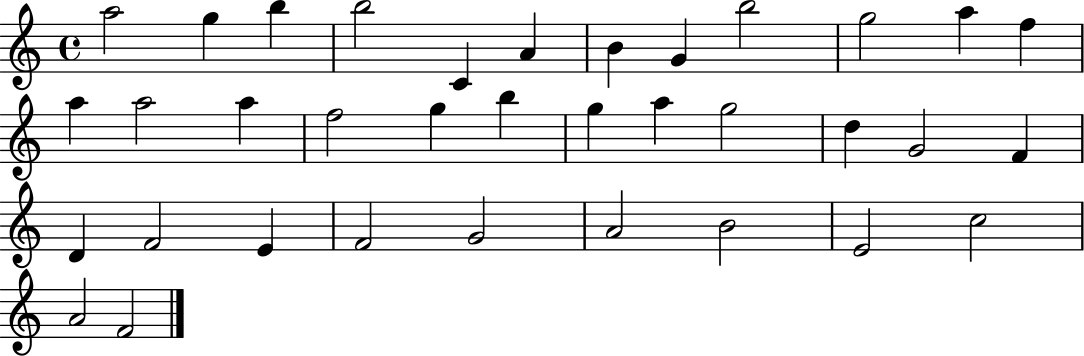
A5/h G5/q B5/q B5/h C4/q A4/q B4/q G4/q B5/h G5/h A5/q F5/q A5/q A5/h A5/q F5/h G5/q B5/q G5/q A5/q G5/h D5/q G4/h F4/q D4/q F4/h E4/q F4/h G4/h A4/h B4/h E4/h C5/h A4/h F4/h